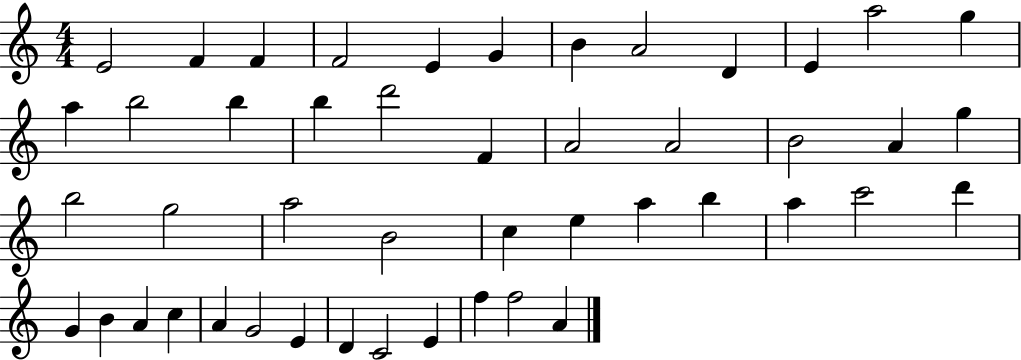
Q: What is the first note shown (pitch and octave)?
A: E4